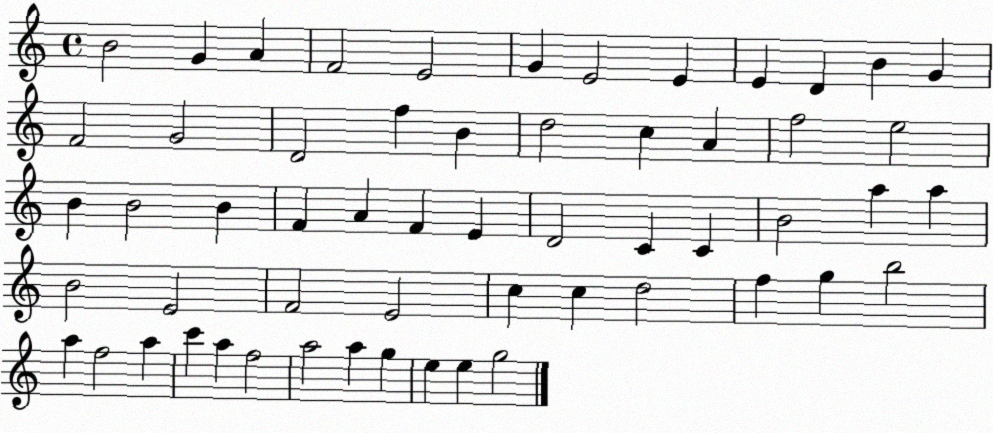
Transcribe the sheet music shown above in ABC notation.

X:1
T:
M:C
L:1/8
K:C
B4 G2 A2 | F4 E4 | G2 E4 E2 | E2 D2 B2 G2 |
F4 G4 | D4 f2 B2 | d4 c2 A2 | f4 e4 |
B2 B4 B2 | F2 A2 F2 E2 | D4 C2 C2 | B4 a2 a2 |
B4 E4 | F4 E4 | c2 c2 d4 | f2 g2 b4 |
a2 f4 a2 | c'2 a2 f4 | a4 a2 g2 | e2 e2 g4 |]